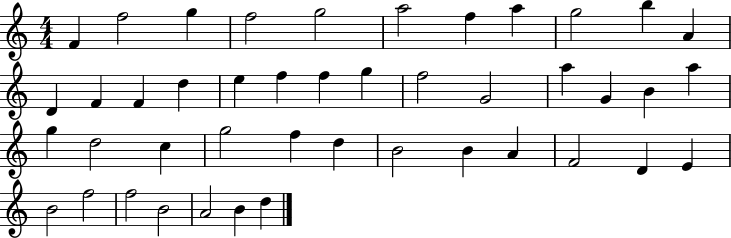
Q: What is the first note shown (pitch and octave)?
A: F4